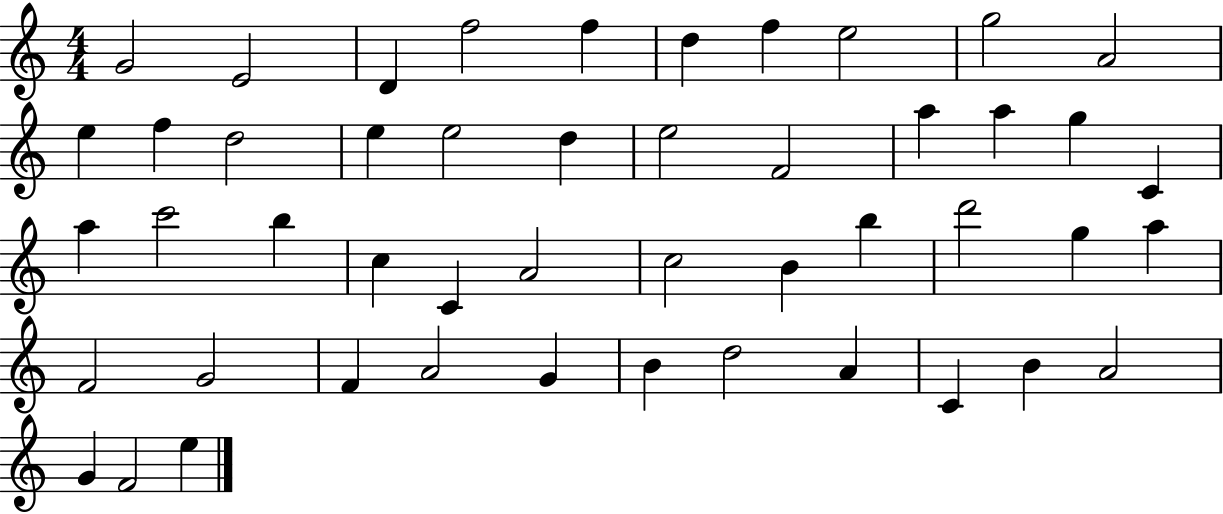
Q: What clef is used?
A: treble